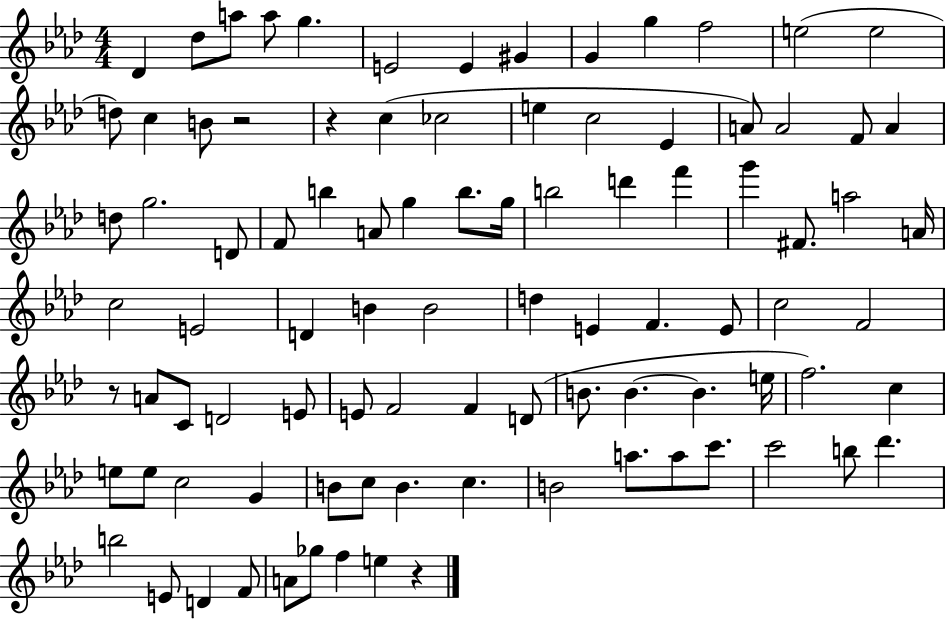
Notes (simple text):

Db4/q Db5/e A5/e A5/e G5/q. E4/h E4/q G#4/q G4/q G5/q F5/h E5/h E5/h D5/e C5/q B4/e R/h R/q C5/q Cb5/h E5/q C5/h Eb4/q A4/e A4/h F4/e A4/q D5/e G5/h. D4/e F4/e B5/q A4/e G5/q B5/e. G5/s B5/h D6/q F6/q G6/q F#4/e. A5/h A4/s C5/h E4/h D4/q B4/q B4/h D5/q E4/q F4/q. E4/e C5/h F4/h R/e A4/e C4/e D4/h E4/e E4/e F4/h F4/q D4/e B4/e. B4/q. B4/q. E5/s F5/h. C5/q E5/e E5/e C5/h G4/q B4/e C5/e B4/q. C5/q. B4/h A5/e. A5/e C6/e. C6/h B5/e Db6/q. B5/h E4/e D4/q F4/e A4/e Gb5/e F5/q E5/q R/q